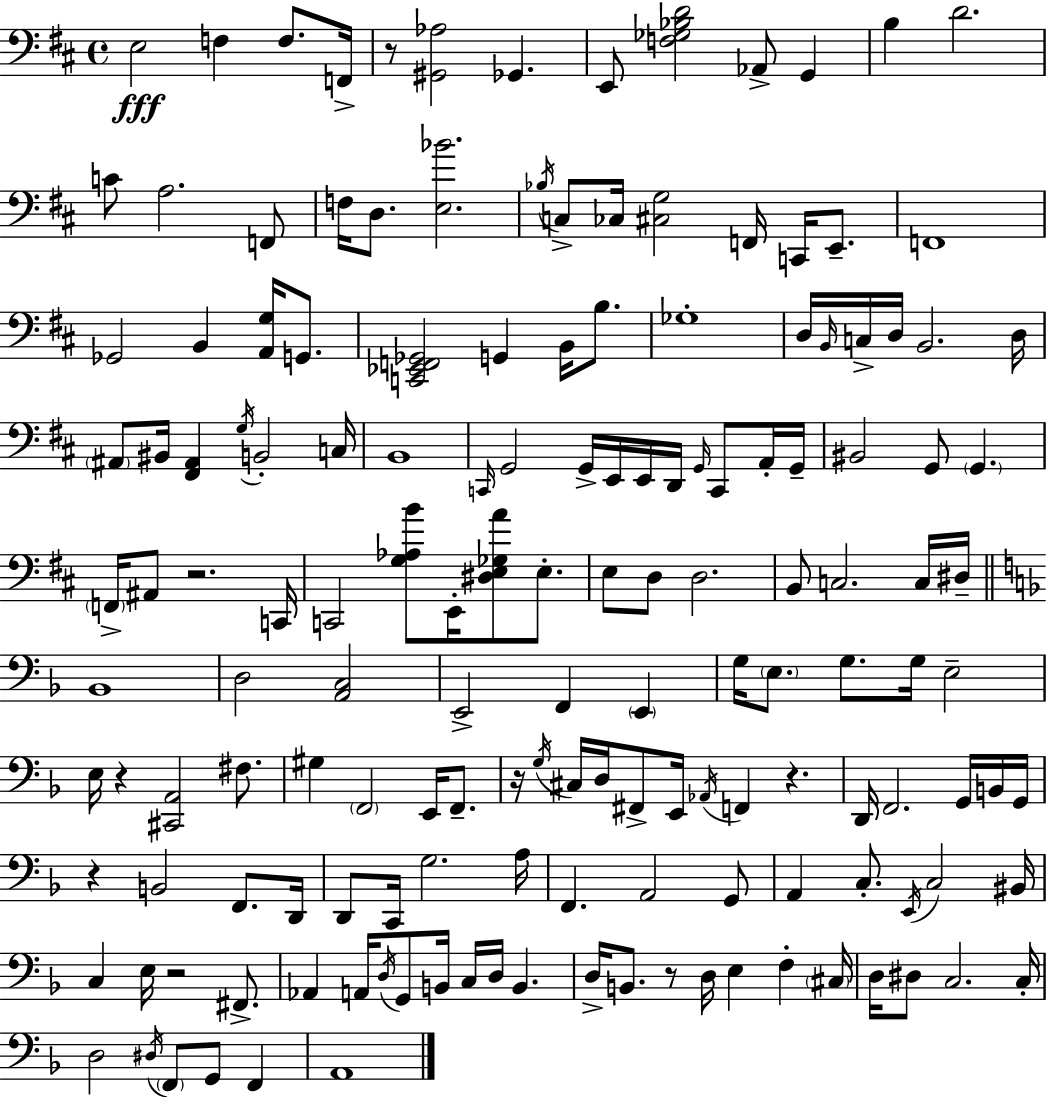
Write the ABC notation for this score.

X:1
T:
M:C
L:1/8
K:D clef=bass
!fff!E,4 =F,2 =F,3/2 !accent!=F,,/2 | z [^G,,_A,]4 _G,,3 | E,, [=F,_G,_B,D]4 !accent!_A,, =G,,2 | B,2 D6 |
=C A,6 =F,, | =F,/2 D,3/2 [E,_B]6 | {/_B,/2} !accent!=C, _C,/2 [^C,G,]4 =F,,/2 =C,,/2 !tenuto!E,,3/2 | =F,,8 |
_G,,4 B,,2 [A,,=G,]/2 =G,,3/2 | [=C,,_E,,=F,,_G,,]4 =G,,2 B,,/2 B,3/2 | ._G,8 | D,/2 {B,,/2} !accent!=C,/2 D,/2 B,,6 D,/2 |
^A,, ^B,,/2 [F,,^A,,]2 {/G,/2} .=B,,4 =C,/2 | B,,8 | {=C,,/2} G,,4 !accent!G,,/2 E,,/2 E,,/2 D,,/2 {G,,/2} =C,, .A,,/2 !tenuto!G,,/2 | ^B,,4 G,, G,,3 |
!accent!=F,,/2 ^A,, z6 =C,,/2 | =C,,4 [G,_A,B] .E,,/2 [^D,E,_G,=A] .E,3/2 | E, D, D,6 | B,, =C,6 =C,/2 !tenuto!^D,/2 ||
K:F clef=bass
B,,8 | D,4 [A,,C,]4 | !accent!E,,4 F,,2 E,,2 | G,/2 E,3/2 G,3/2 G,/2 !tenuto!E,4 |
E,/2 z2 [^C,,A,,]4 ^F,3/2 | ^G,2 F,,4 E,,/2 !tenuto!F,,3/2 | z/2 {/G,/2} ^C,/2 D,/2 !accent!^F,, E,,/2 {/_A,,/2} =F,,2 z3 | D,,/2 F,,6 G,,/2 =B,,/2 G,,/2 |
z2 =B,,4 F,,3/2 D,,/2 | D,, C,,/2 G,6 A,/2 | F,,3 A,,4 G,, | A,,2 .C,3/2 {/E,,/2} C,4 ^B,,/2 |
C,2 E,/2 z4 !accent!^F,,3/2 | _A,,2 =A,,/2 {/D,/2} G,, =B,,/2 C,/2 D,/2 =B,,3 | !accent!D,/2 =B,,3/2 z D,/2 E,2 .F,2 ^C,/2 | D,/2 ^D, C,6 .C,/2 |
D,4 {/^D,/2} F,, G,, F,,2 | A,,8 |]